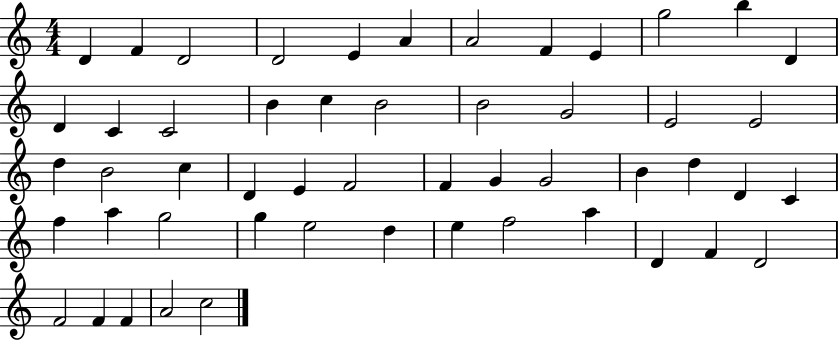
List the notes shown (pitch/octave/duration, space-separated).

D4/q F4/q D4/h D4/h E4/q A4/q A4/h F4/q E4/q G5/h B5/q D4/q D4/q C4/q C4/h B4/q C5/q B4/h B4/h G4/h E4/h E4/h D5/q B4/h C5/q D4/q E4/q F4/h F4/q G4/q G4/h B4/q D5/q D4/q C4/q F5/q A5/q G5/h G5/q E5/h D5/q E5/q F5/h A5/q D4/q F4/q D4/h F4/h F4/q F4/q A4/h C5/h